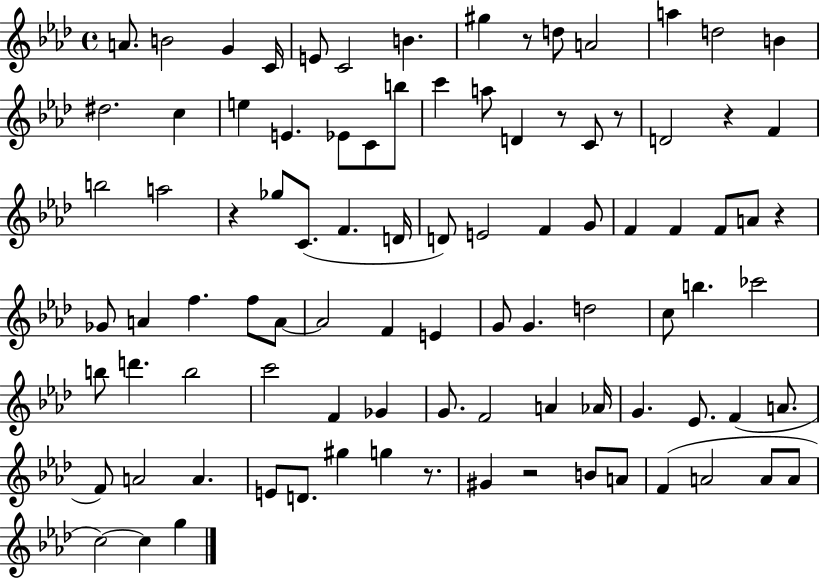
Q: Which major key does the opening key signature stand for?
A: Ab major